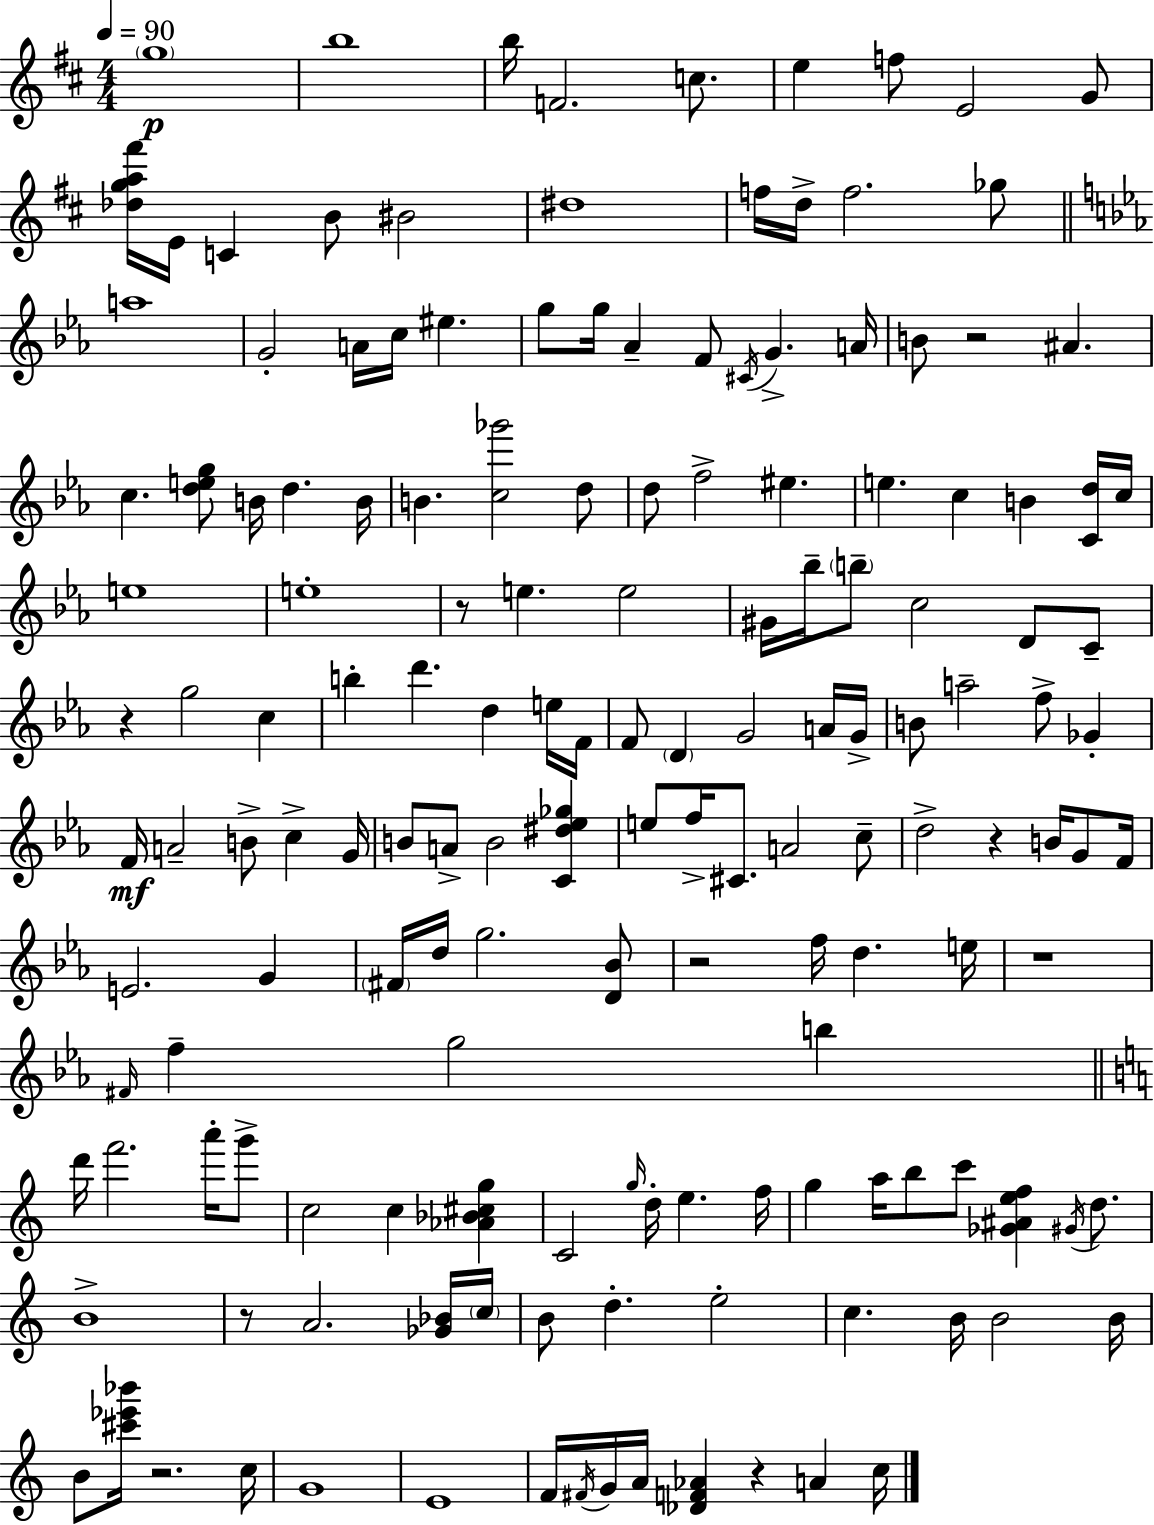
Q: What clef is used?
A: treble